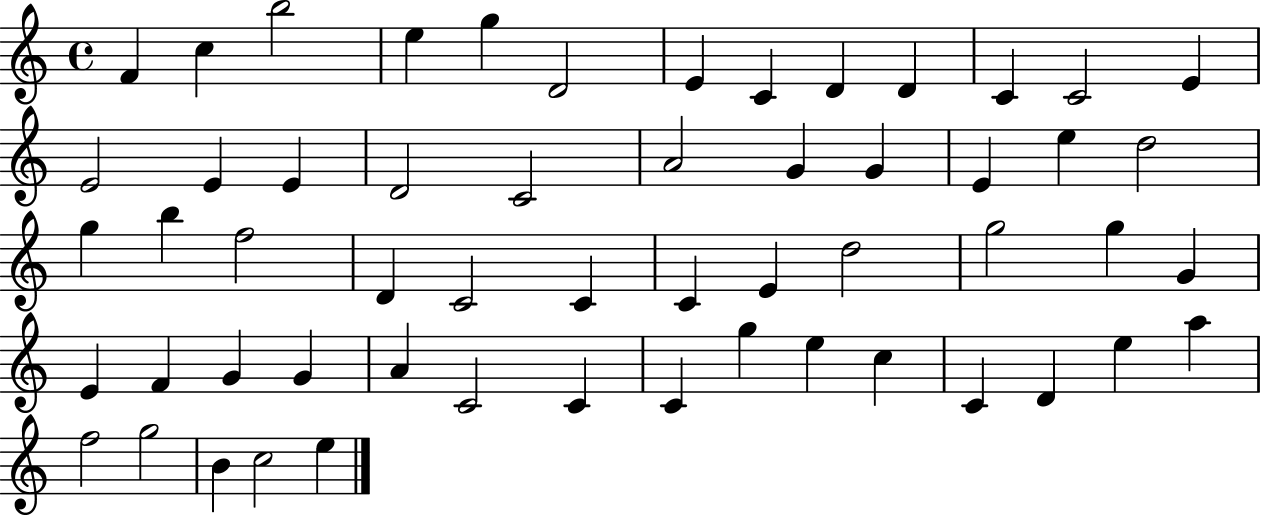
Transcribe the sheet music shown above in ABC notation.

X:1
T:
M:C
L:1/8
K:C
F2 c2 b4 | e2 g2 D4 | E2 C2 D2 D2 | C2 C4 E2 |
E4 E2 E2 | D4 C4 | A4 G2 G2 | E2 e2 d4 |
g2 b2 f4 | D2 C4 C2 | C2 E2 d4 | g4 g2 G2 |
E2 F2 G2 G2 | A2 C4 C2 | C2 g2 e2 c2 | C2 D2 e2 a2 |
f4 g4 | B2 c4 e2 |]